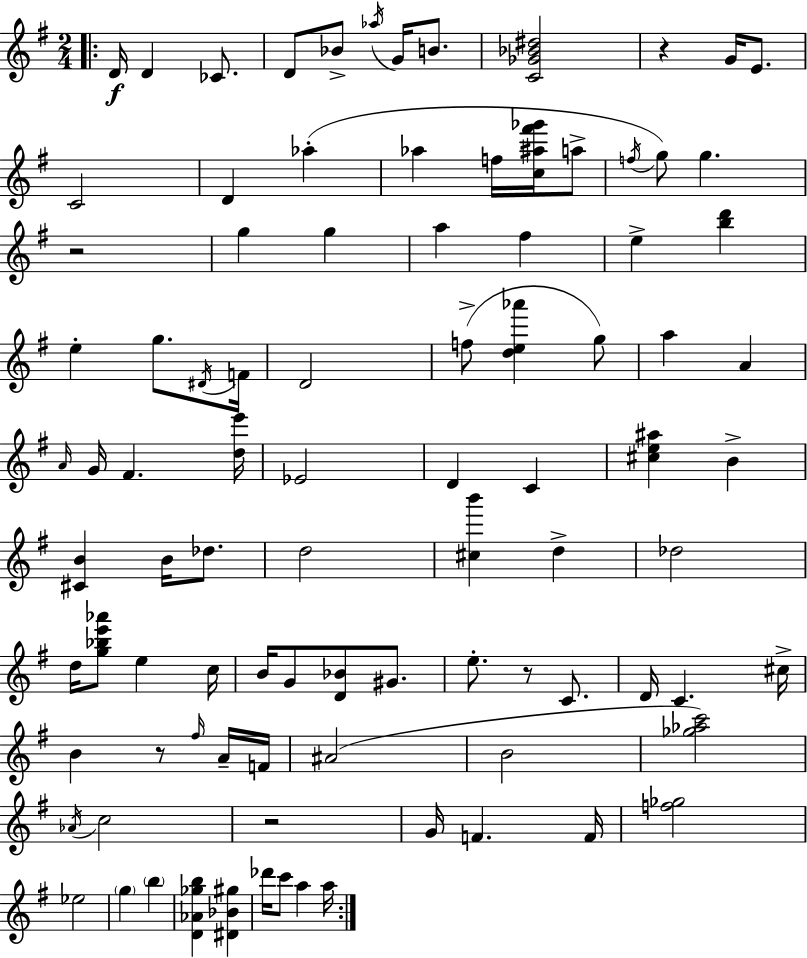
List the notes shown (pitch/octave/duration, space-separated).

D4/s D4/q Cb4/e. D4/e Bb4/e {Ab5/s} G4/s B4/e. [C4,Gb4,Bb4,D#5]/h R/q G4/s E4/e. C4/h D4/q Ab5/q Ab5/q F5/s [C5,A#5,F#6,Gb6]/s A5/e {F5/s} G5/e G5/q. R/h G5/q G5/q A5/q F#5/q E5/q [B5,D6]/q E5/q G5/e. {D#4/s} F4/s D4/h F5/e [D5,E5,Ab6]/q G5/e A5/q A4/q {A4/s} G4/s F#4/q. [D5,E6]/s Eb4/h D4/q C4/q [C#5,E5,A#5]/q B4/q [C#4,B4]/q B4/s Db5/e. D5/h [C#5,B6]/q D5/q Db5/h D5/s [G5,Bb5,E6,Ab6]/e E5/q C5/s B4/s G4/e [D4,Bb4]/e G#4/e. E5/e. R/e C4/e. D4/s C4/q. C#5/s B4/q R/e {F#5/s} A4/s F4/s A#4/h B4/h [Gb5,Ab5,C6]/h {Ab4/s} C5/h R/h G4/s F4/q. F4/s [F5,Gb5]/h Eb5/h G5/q B5/q [D4,Ab4,Gb5,B5]/q [D#4,Bb4,G#5]/q Db6/s C6/e A5/q A5/s